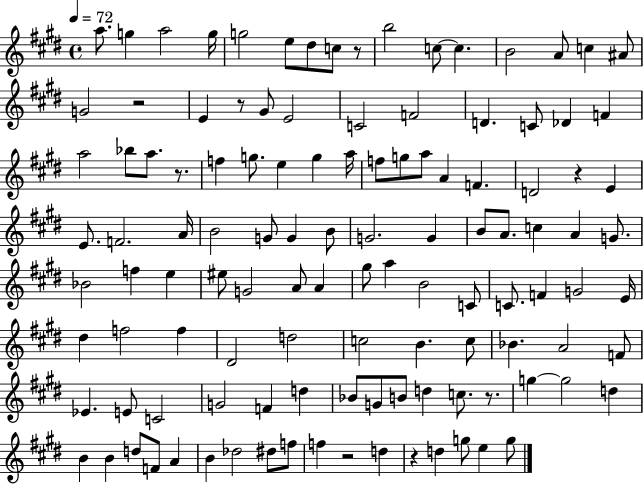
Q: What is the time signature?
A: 4/4